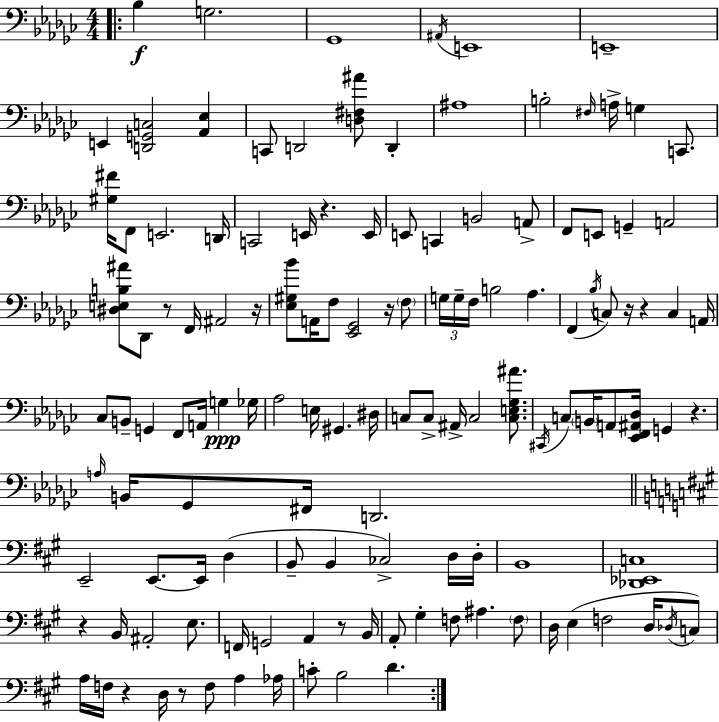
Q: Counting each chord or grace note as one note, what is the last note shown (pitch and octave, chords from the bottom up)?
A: D4